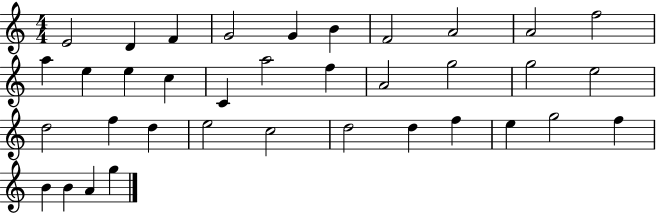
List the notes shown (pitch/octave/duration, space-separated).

E4/h D4/q F4/q G4/h G4/q B4/q F4/h A4/h A4/h F5/h A5/q E5/q E5/q C5/q C4/q A5/h F5/q A4/h G5/h G5/h E5/h D5/h F5/q D5/q E5/h C5/h D5/h D5/q F5/q E5/q G5/h F5/q B4/q B4/q A4/q G5/q